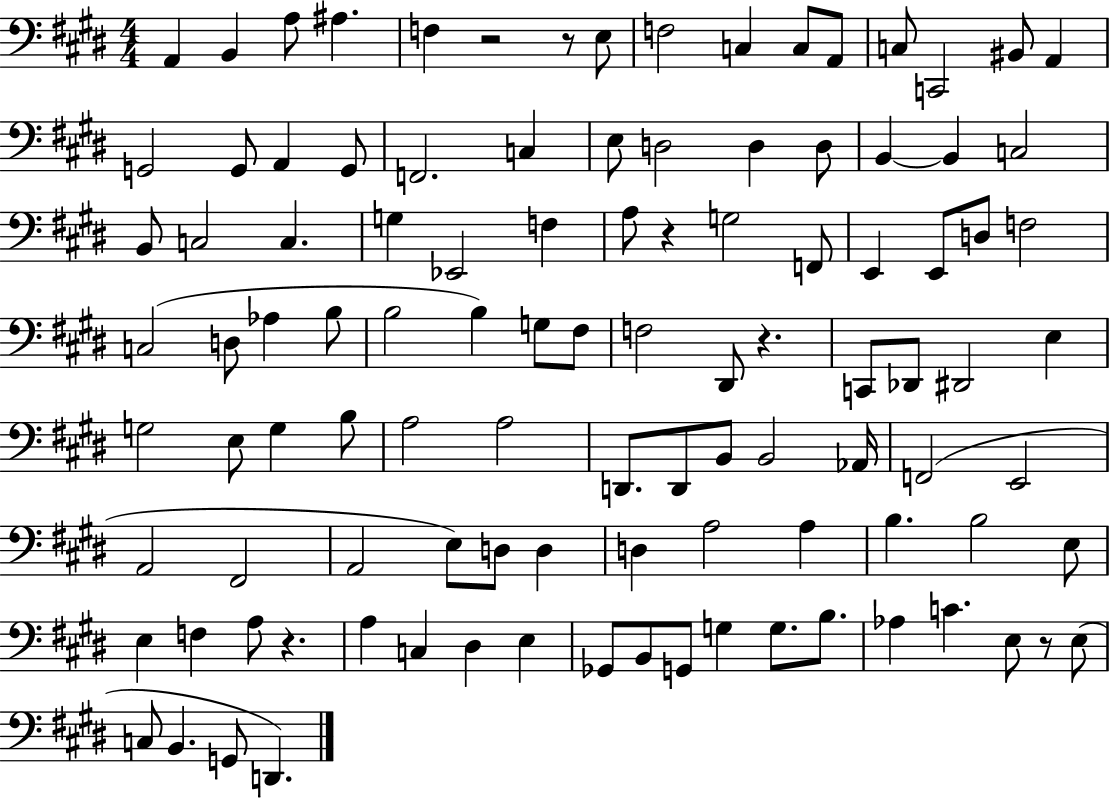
{
  \clef bass
  \numericTimeSignature
  \time 4/4
  \key e \major
  a,4 b,4 a8 ais4. | f4 r2 r8 e8 | f2 c4 c8 a,8 | c8 c,2 bis,8 a,4 | \break g,2 g,8 a,4 g,8 | f,2. c4 | e8 d2 d4 d8 | b,4~ b,4 c2 | \break b,8 c2 c4. | g4 ees,2 f4 | a8 r4 g2 f,8 | e,4 e,8 d8 f2 | \break c2( d8 aes4 b8 | b2 b4) g8 fis8 | f2 dis,8 r4. | c,8 des,8 dis,2 e4 | \break g2 e8 g4 b8 | a2 a2 | d,8. d,8 b,8 b,2 aes,16 | f,2( e,2 | \break a,2 fis,2 | a,2 e8) d8 d4 | d4 a2 a4 | b4. b2 e8 | \break e4 f4 a8 r4. | a4 c4 dis4 e4 | ges,8 b,8 g,8 g4 g8. b8. | aes4 c'4. e8 r8 e8( | \break c8 b,4. g,8 d,4.) | \bar "|."
}